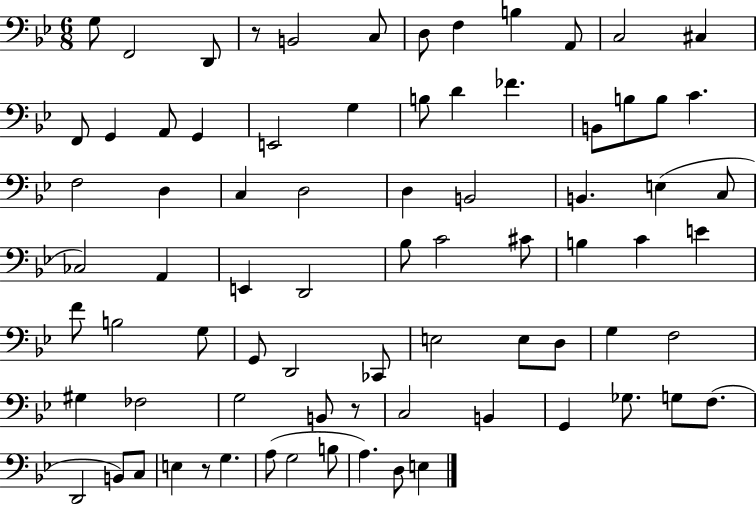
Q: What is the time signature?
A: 6/8